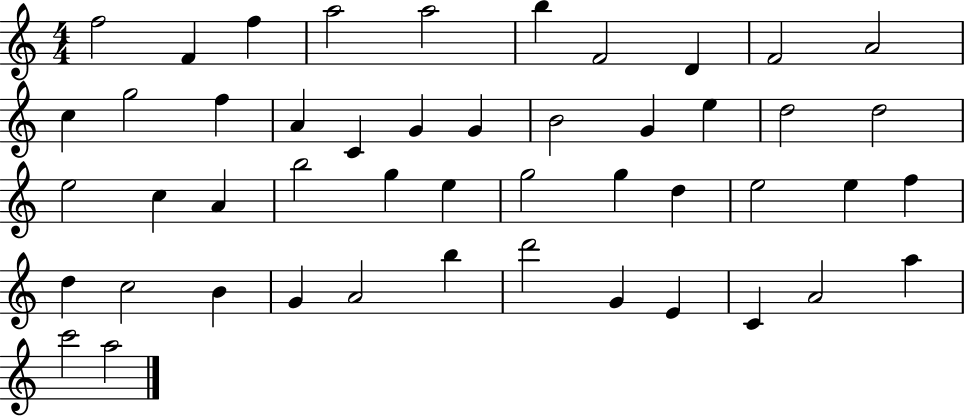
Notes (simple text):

F5/h F4/q F5/q A5/h A5/h B5/q F4/h D4/q F4/h A4/h C5/q G5/h F5/q A4/q C4/q G4/q G4/q B4/h G4/q E5/q D5/h D5/h E5/h C5/q A4/q B5/h G5/q E5/q G5/h G5/q D5/q E5/h E5/q F5/q D5/q C5/h B4/q G4/q A4/h B5/q D6/h G4/q E4/q C4/q A4/h A5/q C6/h A5/h